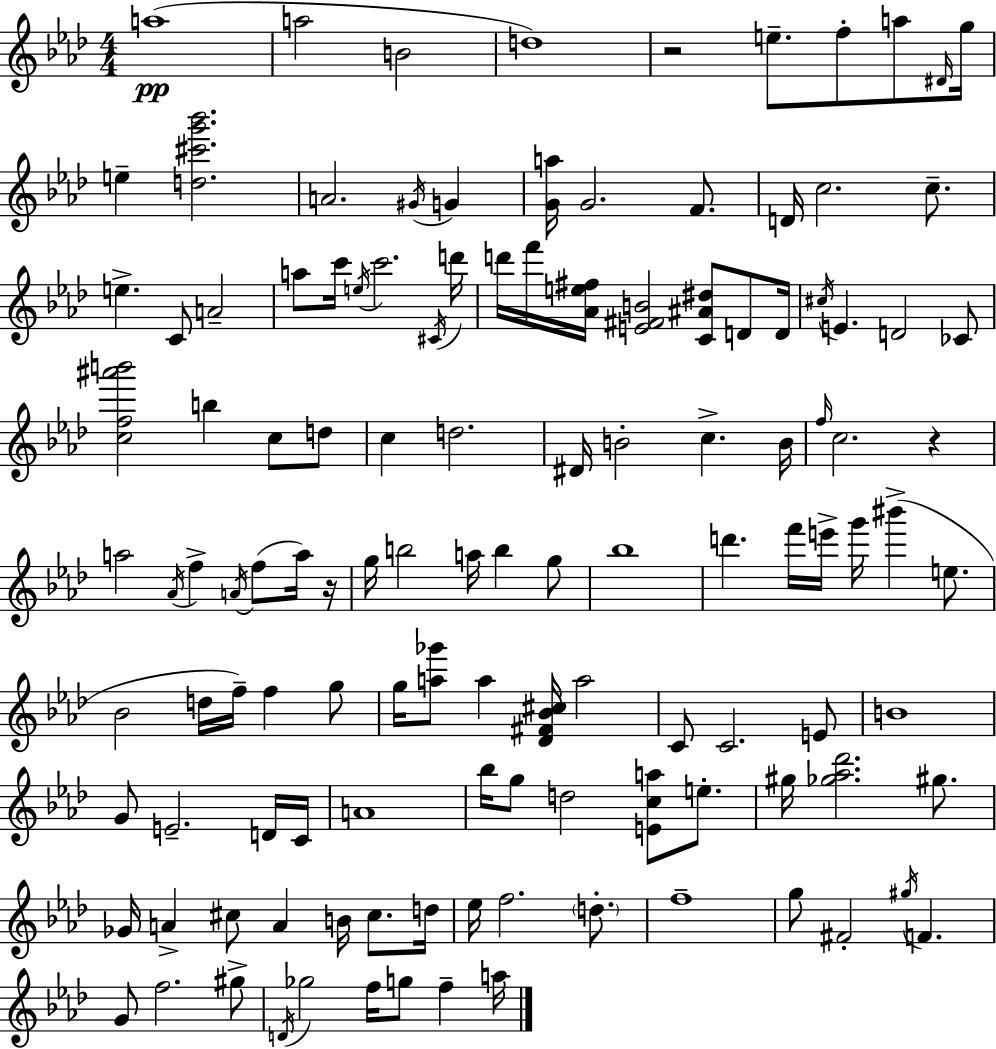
A5/w A5/h B4/h D5/w R/h E5/e. F5/e A5/e {D#4/s} G5/s E5/q [D5,C#6,G6,Bb6]/h. A4/h. {G#4/s} G4/q [G4,A5]/s G4/h. F4/e. D4/s C5/h. C5/e. E5/q. C4/e A4/h A5/e C6/s {E5/s} C6/h. {C#4/s} D6/s D6/s F6/s [Ab4,E5,F#5]/s [E4,F#4,B4]/h [C4,A#4,D#5]/e D4/e D4/s {C#5/s} E4/q. D4/h Cb4/e [C5,F5,A#6,B6]/h B5/q C5/e D5/e C5/q D5/h. D#4/s B4/h C5/q. B4/s {F5/s} C5/h. R/q A5/h {Ab4/s} F5/q {A4/s} F5/e A5/s R/s G5/s B5/h A5/s B5/q G5/e Bb5/w D6/q. F6/s E6/s G6/s B#6/q E5/e. Bb4/h D5/s F5/s F5/q G5/e G5/s [A5,Gb6]/e A5/q [Db4,F#4,Bb4,C#5]/s A5/h C4/e C4/h. E4/e B4/w G4/e E4/h. D4/s C4/s A4/w Bb5/s G5/e D5/h [E4,C5,A5]/e E5/e. G#5/s [Gb5,Ab5,Db6]/h. G#5/e. Gb4/s A4/q C#5/e A4/q B4/s C#5/e. D5/s Eb5/s F5/h. D5/e. F5/w G5/e F#4/h {G#5/s} F4/q. G4/e F5/h. G#5/e {D4/s} Gb5/h F5/s G5/e F5/q A5/s